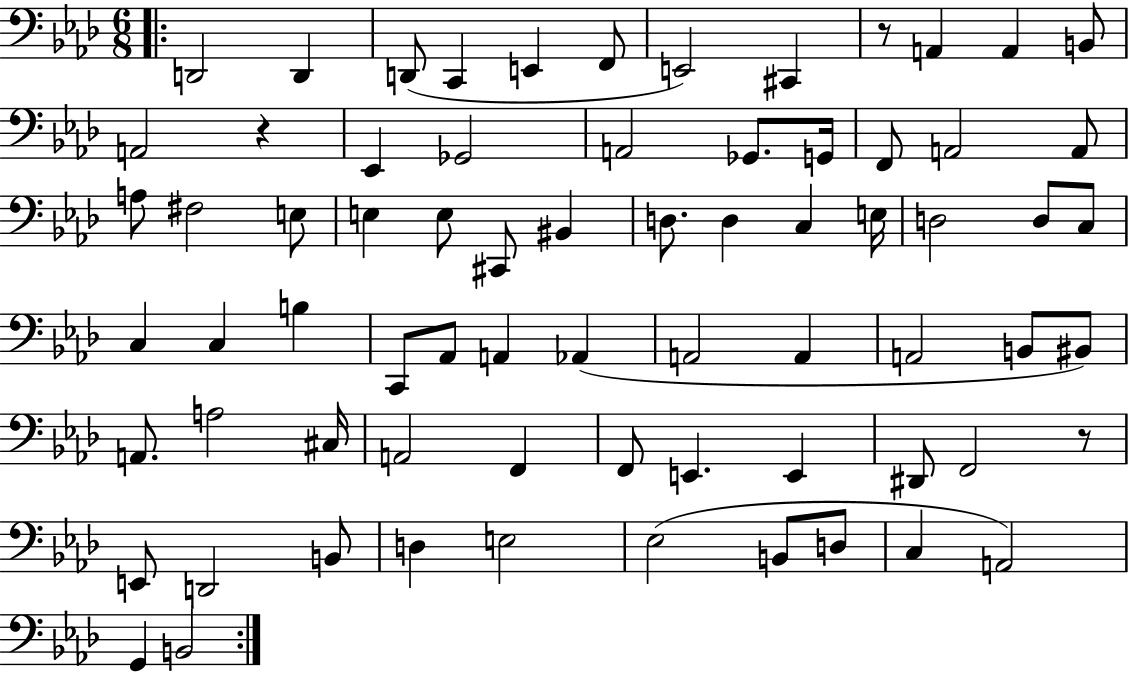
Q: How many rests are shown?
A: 3